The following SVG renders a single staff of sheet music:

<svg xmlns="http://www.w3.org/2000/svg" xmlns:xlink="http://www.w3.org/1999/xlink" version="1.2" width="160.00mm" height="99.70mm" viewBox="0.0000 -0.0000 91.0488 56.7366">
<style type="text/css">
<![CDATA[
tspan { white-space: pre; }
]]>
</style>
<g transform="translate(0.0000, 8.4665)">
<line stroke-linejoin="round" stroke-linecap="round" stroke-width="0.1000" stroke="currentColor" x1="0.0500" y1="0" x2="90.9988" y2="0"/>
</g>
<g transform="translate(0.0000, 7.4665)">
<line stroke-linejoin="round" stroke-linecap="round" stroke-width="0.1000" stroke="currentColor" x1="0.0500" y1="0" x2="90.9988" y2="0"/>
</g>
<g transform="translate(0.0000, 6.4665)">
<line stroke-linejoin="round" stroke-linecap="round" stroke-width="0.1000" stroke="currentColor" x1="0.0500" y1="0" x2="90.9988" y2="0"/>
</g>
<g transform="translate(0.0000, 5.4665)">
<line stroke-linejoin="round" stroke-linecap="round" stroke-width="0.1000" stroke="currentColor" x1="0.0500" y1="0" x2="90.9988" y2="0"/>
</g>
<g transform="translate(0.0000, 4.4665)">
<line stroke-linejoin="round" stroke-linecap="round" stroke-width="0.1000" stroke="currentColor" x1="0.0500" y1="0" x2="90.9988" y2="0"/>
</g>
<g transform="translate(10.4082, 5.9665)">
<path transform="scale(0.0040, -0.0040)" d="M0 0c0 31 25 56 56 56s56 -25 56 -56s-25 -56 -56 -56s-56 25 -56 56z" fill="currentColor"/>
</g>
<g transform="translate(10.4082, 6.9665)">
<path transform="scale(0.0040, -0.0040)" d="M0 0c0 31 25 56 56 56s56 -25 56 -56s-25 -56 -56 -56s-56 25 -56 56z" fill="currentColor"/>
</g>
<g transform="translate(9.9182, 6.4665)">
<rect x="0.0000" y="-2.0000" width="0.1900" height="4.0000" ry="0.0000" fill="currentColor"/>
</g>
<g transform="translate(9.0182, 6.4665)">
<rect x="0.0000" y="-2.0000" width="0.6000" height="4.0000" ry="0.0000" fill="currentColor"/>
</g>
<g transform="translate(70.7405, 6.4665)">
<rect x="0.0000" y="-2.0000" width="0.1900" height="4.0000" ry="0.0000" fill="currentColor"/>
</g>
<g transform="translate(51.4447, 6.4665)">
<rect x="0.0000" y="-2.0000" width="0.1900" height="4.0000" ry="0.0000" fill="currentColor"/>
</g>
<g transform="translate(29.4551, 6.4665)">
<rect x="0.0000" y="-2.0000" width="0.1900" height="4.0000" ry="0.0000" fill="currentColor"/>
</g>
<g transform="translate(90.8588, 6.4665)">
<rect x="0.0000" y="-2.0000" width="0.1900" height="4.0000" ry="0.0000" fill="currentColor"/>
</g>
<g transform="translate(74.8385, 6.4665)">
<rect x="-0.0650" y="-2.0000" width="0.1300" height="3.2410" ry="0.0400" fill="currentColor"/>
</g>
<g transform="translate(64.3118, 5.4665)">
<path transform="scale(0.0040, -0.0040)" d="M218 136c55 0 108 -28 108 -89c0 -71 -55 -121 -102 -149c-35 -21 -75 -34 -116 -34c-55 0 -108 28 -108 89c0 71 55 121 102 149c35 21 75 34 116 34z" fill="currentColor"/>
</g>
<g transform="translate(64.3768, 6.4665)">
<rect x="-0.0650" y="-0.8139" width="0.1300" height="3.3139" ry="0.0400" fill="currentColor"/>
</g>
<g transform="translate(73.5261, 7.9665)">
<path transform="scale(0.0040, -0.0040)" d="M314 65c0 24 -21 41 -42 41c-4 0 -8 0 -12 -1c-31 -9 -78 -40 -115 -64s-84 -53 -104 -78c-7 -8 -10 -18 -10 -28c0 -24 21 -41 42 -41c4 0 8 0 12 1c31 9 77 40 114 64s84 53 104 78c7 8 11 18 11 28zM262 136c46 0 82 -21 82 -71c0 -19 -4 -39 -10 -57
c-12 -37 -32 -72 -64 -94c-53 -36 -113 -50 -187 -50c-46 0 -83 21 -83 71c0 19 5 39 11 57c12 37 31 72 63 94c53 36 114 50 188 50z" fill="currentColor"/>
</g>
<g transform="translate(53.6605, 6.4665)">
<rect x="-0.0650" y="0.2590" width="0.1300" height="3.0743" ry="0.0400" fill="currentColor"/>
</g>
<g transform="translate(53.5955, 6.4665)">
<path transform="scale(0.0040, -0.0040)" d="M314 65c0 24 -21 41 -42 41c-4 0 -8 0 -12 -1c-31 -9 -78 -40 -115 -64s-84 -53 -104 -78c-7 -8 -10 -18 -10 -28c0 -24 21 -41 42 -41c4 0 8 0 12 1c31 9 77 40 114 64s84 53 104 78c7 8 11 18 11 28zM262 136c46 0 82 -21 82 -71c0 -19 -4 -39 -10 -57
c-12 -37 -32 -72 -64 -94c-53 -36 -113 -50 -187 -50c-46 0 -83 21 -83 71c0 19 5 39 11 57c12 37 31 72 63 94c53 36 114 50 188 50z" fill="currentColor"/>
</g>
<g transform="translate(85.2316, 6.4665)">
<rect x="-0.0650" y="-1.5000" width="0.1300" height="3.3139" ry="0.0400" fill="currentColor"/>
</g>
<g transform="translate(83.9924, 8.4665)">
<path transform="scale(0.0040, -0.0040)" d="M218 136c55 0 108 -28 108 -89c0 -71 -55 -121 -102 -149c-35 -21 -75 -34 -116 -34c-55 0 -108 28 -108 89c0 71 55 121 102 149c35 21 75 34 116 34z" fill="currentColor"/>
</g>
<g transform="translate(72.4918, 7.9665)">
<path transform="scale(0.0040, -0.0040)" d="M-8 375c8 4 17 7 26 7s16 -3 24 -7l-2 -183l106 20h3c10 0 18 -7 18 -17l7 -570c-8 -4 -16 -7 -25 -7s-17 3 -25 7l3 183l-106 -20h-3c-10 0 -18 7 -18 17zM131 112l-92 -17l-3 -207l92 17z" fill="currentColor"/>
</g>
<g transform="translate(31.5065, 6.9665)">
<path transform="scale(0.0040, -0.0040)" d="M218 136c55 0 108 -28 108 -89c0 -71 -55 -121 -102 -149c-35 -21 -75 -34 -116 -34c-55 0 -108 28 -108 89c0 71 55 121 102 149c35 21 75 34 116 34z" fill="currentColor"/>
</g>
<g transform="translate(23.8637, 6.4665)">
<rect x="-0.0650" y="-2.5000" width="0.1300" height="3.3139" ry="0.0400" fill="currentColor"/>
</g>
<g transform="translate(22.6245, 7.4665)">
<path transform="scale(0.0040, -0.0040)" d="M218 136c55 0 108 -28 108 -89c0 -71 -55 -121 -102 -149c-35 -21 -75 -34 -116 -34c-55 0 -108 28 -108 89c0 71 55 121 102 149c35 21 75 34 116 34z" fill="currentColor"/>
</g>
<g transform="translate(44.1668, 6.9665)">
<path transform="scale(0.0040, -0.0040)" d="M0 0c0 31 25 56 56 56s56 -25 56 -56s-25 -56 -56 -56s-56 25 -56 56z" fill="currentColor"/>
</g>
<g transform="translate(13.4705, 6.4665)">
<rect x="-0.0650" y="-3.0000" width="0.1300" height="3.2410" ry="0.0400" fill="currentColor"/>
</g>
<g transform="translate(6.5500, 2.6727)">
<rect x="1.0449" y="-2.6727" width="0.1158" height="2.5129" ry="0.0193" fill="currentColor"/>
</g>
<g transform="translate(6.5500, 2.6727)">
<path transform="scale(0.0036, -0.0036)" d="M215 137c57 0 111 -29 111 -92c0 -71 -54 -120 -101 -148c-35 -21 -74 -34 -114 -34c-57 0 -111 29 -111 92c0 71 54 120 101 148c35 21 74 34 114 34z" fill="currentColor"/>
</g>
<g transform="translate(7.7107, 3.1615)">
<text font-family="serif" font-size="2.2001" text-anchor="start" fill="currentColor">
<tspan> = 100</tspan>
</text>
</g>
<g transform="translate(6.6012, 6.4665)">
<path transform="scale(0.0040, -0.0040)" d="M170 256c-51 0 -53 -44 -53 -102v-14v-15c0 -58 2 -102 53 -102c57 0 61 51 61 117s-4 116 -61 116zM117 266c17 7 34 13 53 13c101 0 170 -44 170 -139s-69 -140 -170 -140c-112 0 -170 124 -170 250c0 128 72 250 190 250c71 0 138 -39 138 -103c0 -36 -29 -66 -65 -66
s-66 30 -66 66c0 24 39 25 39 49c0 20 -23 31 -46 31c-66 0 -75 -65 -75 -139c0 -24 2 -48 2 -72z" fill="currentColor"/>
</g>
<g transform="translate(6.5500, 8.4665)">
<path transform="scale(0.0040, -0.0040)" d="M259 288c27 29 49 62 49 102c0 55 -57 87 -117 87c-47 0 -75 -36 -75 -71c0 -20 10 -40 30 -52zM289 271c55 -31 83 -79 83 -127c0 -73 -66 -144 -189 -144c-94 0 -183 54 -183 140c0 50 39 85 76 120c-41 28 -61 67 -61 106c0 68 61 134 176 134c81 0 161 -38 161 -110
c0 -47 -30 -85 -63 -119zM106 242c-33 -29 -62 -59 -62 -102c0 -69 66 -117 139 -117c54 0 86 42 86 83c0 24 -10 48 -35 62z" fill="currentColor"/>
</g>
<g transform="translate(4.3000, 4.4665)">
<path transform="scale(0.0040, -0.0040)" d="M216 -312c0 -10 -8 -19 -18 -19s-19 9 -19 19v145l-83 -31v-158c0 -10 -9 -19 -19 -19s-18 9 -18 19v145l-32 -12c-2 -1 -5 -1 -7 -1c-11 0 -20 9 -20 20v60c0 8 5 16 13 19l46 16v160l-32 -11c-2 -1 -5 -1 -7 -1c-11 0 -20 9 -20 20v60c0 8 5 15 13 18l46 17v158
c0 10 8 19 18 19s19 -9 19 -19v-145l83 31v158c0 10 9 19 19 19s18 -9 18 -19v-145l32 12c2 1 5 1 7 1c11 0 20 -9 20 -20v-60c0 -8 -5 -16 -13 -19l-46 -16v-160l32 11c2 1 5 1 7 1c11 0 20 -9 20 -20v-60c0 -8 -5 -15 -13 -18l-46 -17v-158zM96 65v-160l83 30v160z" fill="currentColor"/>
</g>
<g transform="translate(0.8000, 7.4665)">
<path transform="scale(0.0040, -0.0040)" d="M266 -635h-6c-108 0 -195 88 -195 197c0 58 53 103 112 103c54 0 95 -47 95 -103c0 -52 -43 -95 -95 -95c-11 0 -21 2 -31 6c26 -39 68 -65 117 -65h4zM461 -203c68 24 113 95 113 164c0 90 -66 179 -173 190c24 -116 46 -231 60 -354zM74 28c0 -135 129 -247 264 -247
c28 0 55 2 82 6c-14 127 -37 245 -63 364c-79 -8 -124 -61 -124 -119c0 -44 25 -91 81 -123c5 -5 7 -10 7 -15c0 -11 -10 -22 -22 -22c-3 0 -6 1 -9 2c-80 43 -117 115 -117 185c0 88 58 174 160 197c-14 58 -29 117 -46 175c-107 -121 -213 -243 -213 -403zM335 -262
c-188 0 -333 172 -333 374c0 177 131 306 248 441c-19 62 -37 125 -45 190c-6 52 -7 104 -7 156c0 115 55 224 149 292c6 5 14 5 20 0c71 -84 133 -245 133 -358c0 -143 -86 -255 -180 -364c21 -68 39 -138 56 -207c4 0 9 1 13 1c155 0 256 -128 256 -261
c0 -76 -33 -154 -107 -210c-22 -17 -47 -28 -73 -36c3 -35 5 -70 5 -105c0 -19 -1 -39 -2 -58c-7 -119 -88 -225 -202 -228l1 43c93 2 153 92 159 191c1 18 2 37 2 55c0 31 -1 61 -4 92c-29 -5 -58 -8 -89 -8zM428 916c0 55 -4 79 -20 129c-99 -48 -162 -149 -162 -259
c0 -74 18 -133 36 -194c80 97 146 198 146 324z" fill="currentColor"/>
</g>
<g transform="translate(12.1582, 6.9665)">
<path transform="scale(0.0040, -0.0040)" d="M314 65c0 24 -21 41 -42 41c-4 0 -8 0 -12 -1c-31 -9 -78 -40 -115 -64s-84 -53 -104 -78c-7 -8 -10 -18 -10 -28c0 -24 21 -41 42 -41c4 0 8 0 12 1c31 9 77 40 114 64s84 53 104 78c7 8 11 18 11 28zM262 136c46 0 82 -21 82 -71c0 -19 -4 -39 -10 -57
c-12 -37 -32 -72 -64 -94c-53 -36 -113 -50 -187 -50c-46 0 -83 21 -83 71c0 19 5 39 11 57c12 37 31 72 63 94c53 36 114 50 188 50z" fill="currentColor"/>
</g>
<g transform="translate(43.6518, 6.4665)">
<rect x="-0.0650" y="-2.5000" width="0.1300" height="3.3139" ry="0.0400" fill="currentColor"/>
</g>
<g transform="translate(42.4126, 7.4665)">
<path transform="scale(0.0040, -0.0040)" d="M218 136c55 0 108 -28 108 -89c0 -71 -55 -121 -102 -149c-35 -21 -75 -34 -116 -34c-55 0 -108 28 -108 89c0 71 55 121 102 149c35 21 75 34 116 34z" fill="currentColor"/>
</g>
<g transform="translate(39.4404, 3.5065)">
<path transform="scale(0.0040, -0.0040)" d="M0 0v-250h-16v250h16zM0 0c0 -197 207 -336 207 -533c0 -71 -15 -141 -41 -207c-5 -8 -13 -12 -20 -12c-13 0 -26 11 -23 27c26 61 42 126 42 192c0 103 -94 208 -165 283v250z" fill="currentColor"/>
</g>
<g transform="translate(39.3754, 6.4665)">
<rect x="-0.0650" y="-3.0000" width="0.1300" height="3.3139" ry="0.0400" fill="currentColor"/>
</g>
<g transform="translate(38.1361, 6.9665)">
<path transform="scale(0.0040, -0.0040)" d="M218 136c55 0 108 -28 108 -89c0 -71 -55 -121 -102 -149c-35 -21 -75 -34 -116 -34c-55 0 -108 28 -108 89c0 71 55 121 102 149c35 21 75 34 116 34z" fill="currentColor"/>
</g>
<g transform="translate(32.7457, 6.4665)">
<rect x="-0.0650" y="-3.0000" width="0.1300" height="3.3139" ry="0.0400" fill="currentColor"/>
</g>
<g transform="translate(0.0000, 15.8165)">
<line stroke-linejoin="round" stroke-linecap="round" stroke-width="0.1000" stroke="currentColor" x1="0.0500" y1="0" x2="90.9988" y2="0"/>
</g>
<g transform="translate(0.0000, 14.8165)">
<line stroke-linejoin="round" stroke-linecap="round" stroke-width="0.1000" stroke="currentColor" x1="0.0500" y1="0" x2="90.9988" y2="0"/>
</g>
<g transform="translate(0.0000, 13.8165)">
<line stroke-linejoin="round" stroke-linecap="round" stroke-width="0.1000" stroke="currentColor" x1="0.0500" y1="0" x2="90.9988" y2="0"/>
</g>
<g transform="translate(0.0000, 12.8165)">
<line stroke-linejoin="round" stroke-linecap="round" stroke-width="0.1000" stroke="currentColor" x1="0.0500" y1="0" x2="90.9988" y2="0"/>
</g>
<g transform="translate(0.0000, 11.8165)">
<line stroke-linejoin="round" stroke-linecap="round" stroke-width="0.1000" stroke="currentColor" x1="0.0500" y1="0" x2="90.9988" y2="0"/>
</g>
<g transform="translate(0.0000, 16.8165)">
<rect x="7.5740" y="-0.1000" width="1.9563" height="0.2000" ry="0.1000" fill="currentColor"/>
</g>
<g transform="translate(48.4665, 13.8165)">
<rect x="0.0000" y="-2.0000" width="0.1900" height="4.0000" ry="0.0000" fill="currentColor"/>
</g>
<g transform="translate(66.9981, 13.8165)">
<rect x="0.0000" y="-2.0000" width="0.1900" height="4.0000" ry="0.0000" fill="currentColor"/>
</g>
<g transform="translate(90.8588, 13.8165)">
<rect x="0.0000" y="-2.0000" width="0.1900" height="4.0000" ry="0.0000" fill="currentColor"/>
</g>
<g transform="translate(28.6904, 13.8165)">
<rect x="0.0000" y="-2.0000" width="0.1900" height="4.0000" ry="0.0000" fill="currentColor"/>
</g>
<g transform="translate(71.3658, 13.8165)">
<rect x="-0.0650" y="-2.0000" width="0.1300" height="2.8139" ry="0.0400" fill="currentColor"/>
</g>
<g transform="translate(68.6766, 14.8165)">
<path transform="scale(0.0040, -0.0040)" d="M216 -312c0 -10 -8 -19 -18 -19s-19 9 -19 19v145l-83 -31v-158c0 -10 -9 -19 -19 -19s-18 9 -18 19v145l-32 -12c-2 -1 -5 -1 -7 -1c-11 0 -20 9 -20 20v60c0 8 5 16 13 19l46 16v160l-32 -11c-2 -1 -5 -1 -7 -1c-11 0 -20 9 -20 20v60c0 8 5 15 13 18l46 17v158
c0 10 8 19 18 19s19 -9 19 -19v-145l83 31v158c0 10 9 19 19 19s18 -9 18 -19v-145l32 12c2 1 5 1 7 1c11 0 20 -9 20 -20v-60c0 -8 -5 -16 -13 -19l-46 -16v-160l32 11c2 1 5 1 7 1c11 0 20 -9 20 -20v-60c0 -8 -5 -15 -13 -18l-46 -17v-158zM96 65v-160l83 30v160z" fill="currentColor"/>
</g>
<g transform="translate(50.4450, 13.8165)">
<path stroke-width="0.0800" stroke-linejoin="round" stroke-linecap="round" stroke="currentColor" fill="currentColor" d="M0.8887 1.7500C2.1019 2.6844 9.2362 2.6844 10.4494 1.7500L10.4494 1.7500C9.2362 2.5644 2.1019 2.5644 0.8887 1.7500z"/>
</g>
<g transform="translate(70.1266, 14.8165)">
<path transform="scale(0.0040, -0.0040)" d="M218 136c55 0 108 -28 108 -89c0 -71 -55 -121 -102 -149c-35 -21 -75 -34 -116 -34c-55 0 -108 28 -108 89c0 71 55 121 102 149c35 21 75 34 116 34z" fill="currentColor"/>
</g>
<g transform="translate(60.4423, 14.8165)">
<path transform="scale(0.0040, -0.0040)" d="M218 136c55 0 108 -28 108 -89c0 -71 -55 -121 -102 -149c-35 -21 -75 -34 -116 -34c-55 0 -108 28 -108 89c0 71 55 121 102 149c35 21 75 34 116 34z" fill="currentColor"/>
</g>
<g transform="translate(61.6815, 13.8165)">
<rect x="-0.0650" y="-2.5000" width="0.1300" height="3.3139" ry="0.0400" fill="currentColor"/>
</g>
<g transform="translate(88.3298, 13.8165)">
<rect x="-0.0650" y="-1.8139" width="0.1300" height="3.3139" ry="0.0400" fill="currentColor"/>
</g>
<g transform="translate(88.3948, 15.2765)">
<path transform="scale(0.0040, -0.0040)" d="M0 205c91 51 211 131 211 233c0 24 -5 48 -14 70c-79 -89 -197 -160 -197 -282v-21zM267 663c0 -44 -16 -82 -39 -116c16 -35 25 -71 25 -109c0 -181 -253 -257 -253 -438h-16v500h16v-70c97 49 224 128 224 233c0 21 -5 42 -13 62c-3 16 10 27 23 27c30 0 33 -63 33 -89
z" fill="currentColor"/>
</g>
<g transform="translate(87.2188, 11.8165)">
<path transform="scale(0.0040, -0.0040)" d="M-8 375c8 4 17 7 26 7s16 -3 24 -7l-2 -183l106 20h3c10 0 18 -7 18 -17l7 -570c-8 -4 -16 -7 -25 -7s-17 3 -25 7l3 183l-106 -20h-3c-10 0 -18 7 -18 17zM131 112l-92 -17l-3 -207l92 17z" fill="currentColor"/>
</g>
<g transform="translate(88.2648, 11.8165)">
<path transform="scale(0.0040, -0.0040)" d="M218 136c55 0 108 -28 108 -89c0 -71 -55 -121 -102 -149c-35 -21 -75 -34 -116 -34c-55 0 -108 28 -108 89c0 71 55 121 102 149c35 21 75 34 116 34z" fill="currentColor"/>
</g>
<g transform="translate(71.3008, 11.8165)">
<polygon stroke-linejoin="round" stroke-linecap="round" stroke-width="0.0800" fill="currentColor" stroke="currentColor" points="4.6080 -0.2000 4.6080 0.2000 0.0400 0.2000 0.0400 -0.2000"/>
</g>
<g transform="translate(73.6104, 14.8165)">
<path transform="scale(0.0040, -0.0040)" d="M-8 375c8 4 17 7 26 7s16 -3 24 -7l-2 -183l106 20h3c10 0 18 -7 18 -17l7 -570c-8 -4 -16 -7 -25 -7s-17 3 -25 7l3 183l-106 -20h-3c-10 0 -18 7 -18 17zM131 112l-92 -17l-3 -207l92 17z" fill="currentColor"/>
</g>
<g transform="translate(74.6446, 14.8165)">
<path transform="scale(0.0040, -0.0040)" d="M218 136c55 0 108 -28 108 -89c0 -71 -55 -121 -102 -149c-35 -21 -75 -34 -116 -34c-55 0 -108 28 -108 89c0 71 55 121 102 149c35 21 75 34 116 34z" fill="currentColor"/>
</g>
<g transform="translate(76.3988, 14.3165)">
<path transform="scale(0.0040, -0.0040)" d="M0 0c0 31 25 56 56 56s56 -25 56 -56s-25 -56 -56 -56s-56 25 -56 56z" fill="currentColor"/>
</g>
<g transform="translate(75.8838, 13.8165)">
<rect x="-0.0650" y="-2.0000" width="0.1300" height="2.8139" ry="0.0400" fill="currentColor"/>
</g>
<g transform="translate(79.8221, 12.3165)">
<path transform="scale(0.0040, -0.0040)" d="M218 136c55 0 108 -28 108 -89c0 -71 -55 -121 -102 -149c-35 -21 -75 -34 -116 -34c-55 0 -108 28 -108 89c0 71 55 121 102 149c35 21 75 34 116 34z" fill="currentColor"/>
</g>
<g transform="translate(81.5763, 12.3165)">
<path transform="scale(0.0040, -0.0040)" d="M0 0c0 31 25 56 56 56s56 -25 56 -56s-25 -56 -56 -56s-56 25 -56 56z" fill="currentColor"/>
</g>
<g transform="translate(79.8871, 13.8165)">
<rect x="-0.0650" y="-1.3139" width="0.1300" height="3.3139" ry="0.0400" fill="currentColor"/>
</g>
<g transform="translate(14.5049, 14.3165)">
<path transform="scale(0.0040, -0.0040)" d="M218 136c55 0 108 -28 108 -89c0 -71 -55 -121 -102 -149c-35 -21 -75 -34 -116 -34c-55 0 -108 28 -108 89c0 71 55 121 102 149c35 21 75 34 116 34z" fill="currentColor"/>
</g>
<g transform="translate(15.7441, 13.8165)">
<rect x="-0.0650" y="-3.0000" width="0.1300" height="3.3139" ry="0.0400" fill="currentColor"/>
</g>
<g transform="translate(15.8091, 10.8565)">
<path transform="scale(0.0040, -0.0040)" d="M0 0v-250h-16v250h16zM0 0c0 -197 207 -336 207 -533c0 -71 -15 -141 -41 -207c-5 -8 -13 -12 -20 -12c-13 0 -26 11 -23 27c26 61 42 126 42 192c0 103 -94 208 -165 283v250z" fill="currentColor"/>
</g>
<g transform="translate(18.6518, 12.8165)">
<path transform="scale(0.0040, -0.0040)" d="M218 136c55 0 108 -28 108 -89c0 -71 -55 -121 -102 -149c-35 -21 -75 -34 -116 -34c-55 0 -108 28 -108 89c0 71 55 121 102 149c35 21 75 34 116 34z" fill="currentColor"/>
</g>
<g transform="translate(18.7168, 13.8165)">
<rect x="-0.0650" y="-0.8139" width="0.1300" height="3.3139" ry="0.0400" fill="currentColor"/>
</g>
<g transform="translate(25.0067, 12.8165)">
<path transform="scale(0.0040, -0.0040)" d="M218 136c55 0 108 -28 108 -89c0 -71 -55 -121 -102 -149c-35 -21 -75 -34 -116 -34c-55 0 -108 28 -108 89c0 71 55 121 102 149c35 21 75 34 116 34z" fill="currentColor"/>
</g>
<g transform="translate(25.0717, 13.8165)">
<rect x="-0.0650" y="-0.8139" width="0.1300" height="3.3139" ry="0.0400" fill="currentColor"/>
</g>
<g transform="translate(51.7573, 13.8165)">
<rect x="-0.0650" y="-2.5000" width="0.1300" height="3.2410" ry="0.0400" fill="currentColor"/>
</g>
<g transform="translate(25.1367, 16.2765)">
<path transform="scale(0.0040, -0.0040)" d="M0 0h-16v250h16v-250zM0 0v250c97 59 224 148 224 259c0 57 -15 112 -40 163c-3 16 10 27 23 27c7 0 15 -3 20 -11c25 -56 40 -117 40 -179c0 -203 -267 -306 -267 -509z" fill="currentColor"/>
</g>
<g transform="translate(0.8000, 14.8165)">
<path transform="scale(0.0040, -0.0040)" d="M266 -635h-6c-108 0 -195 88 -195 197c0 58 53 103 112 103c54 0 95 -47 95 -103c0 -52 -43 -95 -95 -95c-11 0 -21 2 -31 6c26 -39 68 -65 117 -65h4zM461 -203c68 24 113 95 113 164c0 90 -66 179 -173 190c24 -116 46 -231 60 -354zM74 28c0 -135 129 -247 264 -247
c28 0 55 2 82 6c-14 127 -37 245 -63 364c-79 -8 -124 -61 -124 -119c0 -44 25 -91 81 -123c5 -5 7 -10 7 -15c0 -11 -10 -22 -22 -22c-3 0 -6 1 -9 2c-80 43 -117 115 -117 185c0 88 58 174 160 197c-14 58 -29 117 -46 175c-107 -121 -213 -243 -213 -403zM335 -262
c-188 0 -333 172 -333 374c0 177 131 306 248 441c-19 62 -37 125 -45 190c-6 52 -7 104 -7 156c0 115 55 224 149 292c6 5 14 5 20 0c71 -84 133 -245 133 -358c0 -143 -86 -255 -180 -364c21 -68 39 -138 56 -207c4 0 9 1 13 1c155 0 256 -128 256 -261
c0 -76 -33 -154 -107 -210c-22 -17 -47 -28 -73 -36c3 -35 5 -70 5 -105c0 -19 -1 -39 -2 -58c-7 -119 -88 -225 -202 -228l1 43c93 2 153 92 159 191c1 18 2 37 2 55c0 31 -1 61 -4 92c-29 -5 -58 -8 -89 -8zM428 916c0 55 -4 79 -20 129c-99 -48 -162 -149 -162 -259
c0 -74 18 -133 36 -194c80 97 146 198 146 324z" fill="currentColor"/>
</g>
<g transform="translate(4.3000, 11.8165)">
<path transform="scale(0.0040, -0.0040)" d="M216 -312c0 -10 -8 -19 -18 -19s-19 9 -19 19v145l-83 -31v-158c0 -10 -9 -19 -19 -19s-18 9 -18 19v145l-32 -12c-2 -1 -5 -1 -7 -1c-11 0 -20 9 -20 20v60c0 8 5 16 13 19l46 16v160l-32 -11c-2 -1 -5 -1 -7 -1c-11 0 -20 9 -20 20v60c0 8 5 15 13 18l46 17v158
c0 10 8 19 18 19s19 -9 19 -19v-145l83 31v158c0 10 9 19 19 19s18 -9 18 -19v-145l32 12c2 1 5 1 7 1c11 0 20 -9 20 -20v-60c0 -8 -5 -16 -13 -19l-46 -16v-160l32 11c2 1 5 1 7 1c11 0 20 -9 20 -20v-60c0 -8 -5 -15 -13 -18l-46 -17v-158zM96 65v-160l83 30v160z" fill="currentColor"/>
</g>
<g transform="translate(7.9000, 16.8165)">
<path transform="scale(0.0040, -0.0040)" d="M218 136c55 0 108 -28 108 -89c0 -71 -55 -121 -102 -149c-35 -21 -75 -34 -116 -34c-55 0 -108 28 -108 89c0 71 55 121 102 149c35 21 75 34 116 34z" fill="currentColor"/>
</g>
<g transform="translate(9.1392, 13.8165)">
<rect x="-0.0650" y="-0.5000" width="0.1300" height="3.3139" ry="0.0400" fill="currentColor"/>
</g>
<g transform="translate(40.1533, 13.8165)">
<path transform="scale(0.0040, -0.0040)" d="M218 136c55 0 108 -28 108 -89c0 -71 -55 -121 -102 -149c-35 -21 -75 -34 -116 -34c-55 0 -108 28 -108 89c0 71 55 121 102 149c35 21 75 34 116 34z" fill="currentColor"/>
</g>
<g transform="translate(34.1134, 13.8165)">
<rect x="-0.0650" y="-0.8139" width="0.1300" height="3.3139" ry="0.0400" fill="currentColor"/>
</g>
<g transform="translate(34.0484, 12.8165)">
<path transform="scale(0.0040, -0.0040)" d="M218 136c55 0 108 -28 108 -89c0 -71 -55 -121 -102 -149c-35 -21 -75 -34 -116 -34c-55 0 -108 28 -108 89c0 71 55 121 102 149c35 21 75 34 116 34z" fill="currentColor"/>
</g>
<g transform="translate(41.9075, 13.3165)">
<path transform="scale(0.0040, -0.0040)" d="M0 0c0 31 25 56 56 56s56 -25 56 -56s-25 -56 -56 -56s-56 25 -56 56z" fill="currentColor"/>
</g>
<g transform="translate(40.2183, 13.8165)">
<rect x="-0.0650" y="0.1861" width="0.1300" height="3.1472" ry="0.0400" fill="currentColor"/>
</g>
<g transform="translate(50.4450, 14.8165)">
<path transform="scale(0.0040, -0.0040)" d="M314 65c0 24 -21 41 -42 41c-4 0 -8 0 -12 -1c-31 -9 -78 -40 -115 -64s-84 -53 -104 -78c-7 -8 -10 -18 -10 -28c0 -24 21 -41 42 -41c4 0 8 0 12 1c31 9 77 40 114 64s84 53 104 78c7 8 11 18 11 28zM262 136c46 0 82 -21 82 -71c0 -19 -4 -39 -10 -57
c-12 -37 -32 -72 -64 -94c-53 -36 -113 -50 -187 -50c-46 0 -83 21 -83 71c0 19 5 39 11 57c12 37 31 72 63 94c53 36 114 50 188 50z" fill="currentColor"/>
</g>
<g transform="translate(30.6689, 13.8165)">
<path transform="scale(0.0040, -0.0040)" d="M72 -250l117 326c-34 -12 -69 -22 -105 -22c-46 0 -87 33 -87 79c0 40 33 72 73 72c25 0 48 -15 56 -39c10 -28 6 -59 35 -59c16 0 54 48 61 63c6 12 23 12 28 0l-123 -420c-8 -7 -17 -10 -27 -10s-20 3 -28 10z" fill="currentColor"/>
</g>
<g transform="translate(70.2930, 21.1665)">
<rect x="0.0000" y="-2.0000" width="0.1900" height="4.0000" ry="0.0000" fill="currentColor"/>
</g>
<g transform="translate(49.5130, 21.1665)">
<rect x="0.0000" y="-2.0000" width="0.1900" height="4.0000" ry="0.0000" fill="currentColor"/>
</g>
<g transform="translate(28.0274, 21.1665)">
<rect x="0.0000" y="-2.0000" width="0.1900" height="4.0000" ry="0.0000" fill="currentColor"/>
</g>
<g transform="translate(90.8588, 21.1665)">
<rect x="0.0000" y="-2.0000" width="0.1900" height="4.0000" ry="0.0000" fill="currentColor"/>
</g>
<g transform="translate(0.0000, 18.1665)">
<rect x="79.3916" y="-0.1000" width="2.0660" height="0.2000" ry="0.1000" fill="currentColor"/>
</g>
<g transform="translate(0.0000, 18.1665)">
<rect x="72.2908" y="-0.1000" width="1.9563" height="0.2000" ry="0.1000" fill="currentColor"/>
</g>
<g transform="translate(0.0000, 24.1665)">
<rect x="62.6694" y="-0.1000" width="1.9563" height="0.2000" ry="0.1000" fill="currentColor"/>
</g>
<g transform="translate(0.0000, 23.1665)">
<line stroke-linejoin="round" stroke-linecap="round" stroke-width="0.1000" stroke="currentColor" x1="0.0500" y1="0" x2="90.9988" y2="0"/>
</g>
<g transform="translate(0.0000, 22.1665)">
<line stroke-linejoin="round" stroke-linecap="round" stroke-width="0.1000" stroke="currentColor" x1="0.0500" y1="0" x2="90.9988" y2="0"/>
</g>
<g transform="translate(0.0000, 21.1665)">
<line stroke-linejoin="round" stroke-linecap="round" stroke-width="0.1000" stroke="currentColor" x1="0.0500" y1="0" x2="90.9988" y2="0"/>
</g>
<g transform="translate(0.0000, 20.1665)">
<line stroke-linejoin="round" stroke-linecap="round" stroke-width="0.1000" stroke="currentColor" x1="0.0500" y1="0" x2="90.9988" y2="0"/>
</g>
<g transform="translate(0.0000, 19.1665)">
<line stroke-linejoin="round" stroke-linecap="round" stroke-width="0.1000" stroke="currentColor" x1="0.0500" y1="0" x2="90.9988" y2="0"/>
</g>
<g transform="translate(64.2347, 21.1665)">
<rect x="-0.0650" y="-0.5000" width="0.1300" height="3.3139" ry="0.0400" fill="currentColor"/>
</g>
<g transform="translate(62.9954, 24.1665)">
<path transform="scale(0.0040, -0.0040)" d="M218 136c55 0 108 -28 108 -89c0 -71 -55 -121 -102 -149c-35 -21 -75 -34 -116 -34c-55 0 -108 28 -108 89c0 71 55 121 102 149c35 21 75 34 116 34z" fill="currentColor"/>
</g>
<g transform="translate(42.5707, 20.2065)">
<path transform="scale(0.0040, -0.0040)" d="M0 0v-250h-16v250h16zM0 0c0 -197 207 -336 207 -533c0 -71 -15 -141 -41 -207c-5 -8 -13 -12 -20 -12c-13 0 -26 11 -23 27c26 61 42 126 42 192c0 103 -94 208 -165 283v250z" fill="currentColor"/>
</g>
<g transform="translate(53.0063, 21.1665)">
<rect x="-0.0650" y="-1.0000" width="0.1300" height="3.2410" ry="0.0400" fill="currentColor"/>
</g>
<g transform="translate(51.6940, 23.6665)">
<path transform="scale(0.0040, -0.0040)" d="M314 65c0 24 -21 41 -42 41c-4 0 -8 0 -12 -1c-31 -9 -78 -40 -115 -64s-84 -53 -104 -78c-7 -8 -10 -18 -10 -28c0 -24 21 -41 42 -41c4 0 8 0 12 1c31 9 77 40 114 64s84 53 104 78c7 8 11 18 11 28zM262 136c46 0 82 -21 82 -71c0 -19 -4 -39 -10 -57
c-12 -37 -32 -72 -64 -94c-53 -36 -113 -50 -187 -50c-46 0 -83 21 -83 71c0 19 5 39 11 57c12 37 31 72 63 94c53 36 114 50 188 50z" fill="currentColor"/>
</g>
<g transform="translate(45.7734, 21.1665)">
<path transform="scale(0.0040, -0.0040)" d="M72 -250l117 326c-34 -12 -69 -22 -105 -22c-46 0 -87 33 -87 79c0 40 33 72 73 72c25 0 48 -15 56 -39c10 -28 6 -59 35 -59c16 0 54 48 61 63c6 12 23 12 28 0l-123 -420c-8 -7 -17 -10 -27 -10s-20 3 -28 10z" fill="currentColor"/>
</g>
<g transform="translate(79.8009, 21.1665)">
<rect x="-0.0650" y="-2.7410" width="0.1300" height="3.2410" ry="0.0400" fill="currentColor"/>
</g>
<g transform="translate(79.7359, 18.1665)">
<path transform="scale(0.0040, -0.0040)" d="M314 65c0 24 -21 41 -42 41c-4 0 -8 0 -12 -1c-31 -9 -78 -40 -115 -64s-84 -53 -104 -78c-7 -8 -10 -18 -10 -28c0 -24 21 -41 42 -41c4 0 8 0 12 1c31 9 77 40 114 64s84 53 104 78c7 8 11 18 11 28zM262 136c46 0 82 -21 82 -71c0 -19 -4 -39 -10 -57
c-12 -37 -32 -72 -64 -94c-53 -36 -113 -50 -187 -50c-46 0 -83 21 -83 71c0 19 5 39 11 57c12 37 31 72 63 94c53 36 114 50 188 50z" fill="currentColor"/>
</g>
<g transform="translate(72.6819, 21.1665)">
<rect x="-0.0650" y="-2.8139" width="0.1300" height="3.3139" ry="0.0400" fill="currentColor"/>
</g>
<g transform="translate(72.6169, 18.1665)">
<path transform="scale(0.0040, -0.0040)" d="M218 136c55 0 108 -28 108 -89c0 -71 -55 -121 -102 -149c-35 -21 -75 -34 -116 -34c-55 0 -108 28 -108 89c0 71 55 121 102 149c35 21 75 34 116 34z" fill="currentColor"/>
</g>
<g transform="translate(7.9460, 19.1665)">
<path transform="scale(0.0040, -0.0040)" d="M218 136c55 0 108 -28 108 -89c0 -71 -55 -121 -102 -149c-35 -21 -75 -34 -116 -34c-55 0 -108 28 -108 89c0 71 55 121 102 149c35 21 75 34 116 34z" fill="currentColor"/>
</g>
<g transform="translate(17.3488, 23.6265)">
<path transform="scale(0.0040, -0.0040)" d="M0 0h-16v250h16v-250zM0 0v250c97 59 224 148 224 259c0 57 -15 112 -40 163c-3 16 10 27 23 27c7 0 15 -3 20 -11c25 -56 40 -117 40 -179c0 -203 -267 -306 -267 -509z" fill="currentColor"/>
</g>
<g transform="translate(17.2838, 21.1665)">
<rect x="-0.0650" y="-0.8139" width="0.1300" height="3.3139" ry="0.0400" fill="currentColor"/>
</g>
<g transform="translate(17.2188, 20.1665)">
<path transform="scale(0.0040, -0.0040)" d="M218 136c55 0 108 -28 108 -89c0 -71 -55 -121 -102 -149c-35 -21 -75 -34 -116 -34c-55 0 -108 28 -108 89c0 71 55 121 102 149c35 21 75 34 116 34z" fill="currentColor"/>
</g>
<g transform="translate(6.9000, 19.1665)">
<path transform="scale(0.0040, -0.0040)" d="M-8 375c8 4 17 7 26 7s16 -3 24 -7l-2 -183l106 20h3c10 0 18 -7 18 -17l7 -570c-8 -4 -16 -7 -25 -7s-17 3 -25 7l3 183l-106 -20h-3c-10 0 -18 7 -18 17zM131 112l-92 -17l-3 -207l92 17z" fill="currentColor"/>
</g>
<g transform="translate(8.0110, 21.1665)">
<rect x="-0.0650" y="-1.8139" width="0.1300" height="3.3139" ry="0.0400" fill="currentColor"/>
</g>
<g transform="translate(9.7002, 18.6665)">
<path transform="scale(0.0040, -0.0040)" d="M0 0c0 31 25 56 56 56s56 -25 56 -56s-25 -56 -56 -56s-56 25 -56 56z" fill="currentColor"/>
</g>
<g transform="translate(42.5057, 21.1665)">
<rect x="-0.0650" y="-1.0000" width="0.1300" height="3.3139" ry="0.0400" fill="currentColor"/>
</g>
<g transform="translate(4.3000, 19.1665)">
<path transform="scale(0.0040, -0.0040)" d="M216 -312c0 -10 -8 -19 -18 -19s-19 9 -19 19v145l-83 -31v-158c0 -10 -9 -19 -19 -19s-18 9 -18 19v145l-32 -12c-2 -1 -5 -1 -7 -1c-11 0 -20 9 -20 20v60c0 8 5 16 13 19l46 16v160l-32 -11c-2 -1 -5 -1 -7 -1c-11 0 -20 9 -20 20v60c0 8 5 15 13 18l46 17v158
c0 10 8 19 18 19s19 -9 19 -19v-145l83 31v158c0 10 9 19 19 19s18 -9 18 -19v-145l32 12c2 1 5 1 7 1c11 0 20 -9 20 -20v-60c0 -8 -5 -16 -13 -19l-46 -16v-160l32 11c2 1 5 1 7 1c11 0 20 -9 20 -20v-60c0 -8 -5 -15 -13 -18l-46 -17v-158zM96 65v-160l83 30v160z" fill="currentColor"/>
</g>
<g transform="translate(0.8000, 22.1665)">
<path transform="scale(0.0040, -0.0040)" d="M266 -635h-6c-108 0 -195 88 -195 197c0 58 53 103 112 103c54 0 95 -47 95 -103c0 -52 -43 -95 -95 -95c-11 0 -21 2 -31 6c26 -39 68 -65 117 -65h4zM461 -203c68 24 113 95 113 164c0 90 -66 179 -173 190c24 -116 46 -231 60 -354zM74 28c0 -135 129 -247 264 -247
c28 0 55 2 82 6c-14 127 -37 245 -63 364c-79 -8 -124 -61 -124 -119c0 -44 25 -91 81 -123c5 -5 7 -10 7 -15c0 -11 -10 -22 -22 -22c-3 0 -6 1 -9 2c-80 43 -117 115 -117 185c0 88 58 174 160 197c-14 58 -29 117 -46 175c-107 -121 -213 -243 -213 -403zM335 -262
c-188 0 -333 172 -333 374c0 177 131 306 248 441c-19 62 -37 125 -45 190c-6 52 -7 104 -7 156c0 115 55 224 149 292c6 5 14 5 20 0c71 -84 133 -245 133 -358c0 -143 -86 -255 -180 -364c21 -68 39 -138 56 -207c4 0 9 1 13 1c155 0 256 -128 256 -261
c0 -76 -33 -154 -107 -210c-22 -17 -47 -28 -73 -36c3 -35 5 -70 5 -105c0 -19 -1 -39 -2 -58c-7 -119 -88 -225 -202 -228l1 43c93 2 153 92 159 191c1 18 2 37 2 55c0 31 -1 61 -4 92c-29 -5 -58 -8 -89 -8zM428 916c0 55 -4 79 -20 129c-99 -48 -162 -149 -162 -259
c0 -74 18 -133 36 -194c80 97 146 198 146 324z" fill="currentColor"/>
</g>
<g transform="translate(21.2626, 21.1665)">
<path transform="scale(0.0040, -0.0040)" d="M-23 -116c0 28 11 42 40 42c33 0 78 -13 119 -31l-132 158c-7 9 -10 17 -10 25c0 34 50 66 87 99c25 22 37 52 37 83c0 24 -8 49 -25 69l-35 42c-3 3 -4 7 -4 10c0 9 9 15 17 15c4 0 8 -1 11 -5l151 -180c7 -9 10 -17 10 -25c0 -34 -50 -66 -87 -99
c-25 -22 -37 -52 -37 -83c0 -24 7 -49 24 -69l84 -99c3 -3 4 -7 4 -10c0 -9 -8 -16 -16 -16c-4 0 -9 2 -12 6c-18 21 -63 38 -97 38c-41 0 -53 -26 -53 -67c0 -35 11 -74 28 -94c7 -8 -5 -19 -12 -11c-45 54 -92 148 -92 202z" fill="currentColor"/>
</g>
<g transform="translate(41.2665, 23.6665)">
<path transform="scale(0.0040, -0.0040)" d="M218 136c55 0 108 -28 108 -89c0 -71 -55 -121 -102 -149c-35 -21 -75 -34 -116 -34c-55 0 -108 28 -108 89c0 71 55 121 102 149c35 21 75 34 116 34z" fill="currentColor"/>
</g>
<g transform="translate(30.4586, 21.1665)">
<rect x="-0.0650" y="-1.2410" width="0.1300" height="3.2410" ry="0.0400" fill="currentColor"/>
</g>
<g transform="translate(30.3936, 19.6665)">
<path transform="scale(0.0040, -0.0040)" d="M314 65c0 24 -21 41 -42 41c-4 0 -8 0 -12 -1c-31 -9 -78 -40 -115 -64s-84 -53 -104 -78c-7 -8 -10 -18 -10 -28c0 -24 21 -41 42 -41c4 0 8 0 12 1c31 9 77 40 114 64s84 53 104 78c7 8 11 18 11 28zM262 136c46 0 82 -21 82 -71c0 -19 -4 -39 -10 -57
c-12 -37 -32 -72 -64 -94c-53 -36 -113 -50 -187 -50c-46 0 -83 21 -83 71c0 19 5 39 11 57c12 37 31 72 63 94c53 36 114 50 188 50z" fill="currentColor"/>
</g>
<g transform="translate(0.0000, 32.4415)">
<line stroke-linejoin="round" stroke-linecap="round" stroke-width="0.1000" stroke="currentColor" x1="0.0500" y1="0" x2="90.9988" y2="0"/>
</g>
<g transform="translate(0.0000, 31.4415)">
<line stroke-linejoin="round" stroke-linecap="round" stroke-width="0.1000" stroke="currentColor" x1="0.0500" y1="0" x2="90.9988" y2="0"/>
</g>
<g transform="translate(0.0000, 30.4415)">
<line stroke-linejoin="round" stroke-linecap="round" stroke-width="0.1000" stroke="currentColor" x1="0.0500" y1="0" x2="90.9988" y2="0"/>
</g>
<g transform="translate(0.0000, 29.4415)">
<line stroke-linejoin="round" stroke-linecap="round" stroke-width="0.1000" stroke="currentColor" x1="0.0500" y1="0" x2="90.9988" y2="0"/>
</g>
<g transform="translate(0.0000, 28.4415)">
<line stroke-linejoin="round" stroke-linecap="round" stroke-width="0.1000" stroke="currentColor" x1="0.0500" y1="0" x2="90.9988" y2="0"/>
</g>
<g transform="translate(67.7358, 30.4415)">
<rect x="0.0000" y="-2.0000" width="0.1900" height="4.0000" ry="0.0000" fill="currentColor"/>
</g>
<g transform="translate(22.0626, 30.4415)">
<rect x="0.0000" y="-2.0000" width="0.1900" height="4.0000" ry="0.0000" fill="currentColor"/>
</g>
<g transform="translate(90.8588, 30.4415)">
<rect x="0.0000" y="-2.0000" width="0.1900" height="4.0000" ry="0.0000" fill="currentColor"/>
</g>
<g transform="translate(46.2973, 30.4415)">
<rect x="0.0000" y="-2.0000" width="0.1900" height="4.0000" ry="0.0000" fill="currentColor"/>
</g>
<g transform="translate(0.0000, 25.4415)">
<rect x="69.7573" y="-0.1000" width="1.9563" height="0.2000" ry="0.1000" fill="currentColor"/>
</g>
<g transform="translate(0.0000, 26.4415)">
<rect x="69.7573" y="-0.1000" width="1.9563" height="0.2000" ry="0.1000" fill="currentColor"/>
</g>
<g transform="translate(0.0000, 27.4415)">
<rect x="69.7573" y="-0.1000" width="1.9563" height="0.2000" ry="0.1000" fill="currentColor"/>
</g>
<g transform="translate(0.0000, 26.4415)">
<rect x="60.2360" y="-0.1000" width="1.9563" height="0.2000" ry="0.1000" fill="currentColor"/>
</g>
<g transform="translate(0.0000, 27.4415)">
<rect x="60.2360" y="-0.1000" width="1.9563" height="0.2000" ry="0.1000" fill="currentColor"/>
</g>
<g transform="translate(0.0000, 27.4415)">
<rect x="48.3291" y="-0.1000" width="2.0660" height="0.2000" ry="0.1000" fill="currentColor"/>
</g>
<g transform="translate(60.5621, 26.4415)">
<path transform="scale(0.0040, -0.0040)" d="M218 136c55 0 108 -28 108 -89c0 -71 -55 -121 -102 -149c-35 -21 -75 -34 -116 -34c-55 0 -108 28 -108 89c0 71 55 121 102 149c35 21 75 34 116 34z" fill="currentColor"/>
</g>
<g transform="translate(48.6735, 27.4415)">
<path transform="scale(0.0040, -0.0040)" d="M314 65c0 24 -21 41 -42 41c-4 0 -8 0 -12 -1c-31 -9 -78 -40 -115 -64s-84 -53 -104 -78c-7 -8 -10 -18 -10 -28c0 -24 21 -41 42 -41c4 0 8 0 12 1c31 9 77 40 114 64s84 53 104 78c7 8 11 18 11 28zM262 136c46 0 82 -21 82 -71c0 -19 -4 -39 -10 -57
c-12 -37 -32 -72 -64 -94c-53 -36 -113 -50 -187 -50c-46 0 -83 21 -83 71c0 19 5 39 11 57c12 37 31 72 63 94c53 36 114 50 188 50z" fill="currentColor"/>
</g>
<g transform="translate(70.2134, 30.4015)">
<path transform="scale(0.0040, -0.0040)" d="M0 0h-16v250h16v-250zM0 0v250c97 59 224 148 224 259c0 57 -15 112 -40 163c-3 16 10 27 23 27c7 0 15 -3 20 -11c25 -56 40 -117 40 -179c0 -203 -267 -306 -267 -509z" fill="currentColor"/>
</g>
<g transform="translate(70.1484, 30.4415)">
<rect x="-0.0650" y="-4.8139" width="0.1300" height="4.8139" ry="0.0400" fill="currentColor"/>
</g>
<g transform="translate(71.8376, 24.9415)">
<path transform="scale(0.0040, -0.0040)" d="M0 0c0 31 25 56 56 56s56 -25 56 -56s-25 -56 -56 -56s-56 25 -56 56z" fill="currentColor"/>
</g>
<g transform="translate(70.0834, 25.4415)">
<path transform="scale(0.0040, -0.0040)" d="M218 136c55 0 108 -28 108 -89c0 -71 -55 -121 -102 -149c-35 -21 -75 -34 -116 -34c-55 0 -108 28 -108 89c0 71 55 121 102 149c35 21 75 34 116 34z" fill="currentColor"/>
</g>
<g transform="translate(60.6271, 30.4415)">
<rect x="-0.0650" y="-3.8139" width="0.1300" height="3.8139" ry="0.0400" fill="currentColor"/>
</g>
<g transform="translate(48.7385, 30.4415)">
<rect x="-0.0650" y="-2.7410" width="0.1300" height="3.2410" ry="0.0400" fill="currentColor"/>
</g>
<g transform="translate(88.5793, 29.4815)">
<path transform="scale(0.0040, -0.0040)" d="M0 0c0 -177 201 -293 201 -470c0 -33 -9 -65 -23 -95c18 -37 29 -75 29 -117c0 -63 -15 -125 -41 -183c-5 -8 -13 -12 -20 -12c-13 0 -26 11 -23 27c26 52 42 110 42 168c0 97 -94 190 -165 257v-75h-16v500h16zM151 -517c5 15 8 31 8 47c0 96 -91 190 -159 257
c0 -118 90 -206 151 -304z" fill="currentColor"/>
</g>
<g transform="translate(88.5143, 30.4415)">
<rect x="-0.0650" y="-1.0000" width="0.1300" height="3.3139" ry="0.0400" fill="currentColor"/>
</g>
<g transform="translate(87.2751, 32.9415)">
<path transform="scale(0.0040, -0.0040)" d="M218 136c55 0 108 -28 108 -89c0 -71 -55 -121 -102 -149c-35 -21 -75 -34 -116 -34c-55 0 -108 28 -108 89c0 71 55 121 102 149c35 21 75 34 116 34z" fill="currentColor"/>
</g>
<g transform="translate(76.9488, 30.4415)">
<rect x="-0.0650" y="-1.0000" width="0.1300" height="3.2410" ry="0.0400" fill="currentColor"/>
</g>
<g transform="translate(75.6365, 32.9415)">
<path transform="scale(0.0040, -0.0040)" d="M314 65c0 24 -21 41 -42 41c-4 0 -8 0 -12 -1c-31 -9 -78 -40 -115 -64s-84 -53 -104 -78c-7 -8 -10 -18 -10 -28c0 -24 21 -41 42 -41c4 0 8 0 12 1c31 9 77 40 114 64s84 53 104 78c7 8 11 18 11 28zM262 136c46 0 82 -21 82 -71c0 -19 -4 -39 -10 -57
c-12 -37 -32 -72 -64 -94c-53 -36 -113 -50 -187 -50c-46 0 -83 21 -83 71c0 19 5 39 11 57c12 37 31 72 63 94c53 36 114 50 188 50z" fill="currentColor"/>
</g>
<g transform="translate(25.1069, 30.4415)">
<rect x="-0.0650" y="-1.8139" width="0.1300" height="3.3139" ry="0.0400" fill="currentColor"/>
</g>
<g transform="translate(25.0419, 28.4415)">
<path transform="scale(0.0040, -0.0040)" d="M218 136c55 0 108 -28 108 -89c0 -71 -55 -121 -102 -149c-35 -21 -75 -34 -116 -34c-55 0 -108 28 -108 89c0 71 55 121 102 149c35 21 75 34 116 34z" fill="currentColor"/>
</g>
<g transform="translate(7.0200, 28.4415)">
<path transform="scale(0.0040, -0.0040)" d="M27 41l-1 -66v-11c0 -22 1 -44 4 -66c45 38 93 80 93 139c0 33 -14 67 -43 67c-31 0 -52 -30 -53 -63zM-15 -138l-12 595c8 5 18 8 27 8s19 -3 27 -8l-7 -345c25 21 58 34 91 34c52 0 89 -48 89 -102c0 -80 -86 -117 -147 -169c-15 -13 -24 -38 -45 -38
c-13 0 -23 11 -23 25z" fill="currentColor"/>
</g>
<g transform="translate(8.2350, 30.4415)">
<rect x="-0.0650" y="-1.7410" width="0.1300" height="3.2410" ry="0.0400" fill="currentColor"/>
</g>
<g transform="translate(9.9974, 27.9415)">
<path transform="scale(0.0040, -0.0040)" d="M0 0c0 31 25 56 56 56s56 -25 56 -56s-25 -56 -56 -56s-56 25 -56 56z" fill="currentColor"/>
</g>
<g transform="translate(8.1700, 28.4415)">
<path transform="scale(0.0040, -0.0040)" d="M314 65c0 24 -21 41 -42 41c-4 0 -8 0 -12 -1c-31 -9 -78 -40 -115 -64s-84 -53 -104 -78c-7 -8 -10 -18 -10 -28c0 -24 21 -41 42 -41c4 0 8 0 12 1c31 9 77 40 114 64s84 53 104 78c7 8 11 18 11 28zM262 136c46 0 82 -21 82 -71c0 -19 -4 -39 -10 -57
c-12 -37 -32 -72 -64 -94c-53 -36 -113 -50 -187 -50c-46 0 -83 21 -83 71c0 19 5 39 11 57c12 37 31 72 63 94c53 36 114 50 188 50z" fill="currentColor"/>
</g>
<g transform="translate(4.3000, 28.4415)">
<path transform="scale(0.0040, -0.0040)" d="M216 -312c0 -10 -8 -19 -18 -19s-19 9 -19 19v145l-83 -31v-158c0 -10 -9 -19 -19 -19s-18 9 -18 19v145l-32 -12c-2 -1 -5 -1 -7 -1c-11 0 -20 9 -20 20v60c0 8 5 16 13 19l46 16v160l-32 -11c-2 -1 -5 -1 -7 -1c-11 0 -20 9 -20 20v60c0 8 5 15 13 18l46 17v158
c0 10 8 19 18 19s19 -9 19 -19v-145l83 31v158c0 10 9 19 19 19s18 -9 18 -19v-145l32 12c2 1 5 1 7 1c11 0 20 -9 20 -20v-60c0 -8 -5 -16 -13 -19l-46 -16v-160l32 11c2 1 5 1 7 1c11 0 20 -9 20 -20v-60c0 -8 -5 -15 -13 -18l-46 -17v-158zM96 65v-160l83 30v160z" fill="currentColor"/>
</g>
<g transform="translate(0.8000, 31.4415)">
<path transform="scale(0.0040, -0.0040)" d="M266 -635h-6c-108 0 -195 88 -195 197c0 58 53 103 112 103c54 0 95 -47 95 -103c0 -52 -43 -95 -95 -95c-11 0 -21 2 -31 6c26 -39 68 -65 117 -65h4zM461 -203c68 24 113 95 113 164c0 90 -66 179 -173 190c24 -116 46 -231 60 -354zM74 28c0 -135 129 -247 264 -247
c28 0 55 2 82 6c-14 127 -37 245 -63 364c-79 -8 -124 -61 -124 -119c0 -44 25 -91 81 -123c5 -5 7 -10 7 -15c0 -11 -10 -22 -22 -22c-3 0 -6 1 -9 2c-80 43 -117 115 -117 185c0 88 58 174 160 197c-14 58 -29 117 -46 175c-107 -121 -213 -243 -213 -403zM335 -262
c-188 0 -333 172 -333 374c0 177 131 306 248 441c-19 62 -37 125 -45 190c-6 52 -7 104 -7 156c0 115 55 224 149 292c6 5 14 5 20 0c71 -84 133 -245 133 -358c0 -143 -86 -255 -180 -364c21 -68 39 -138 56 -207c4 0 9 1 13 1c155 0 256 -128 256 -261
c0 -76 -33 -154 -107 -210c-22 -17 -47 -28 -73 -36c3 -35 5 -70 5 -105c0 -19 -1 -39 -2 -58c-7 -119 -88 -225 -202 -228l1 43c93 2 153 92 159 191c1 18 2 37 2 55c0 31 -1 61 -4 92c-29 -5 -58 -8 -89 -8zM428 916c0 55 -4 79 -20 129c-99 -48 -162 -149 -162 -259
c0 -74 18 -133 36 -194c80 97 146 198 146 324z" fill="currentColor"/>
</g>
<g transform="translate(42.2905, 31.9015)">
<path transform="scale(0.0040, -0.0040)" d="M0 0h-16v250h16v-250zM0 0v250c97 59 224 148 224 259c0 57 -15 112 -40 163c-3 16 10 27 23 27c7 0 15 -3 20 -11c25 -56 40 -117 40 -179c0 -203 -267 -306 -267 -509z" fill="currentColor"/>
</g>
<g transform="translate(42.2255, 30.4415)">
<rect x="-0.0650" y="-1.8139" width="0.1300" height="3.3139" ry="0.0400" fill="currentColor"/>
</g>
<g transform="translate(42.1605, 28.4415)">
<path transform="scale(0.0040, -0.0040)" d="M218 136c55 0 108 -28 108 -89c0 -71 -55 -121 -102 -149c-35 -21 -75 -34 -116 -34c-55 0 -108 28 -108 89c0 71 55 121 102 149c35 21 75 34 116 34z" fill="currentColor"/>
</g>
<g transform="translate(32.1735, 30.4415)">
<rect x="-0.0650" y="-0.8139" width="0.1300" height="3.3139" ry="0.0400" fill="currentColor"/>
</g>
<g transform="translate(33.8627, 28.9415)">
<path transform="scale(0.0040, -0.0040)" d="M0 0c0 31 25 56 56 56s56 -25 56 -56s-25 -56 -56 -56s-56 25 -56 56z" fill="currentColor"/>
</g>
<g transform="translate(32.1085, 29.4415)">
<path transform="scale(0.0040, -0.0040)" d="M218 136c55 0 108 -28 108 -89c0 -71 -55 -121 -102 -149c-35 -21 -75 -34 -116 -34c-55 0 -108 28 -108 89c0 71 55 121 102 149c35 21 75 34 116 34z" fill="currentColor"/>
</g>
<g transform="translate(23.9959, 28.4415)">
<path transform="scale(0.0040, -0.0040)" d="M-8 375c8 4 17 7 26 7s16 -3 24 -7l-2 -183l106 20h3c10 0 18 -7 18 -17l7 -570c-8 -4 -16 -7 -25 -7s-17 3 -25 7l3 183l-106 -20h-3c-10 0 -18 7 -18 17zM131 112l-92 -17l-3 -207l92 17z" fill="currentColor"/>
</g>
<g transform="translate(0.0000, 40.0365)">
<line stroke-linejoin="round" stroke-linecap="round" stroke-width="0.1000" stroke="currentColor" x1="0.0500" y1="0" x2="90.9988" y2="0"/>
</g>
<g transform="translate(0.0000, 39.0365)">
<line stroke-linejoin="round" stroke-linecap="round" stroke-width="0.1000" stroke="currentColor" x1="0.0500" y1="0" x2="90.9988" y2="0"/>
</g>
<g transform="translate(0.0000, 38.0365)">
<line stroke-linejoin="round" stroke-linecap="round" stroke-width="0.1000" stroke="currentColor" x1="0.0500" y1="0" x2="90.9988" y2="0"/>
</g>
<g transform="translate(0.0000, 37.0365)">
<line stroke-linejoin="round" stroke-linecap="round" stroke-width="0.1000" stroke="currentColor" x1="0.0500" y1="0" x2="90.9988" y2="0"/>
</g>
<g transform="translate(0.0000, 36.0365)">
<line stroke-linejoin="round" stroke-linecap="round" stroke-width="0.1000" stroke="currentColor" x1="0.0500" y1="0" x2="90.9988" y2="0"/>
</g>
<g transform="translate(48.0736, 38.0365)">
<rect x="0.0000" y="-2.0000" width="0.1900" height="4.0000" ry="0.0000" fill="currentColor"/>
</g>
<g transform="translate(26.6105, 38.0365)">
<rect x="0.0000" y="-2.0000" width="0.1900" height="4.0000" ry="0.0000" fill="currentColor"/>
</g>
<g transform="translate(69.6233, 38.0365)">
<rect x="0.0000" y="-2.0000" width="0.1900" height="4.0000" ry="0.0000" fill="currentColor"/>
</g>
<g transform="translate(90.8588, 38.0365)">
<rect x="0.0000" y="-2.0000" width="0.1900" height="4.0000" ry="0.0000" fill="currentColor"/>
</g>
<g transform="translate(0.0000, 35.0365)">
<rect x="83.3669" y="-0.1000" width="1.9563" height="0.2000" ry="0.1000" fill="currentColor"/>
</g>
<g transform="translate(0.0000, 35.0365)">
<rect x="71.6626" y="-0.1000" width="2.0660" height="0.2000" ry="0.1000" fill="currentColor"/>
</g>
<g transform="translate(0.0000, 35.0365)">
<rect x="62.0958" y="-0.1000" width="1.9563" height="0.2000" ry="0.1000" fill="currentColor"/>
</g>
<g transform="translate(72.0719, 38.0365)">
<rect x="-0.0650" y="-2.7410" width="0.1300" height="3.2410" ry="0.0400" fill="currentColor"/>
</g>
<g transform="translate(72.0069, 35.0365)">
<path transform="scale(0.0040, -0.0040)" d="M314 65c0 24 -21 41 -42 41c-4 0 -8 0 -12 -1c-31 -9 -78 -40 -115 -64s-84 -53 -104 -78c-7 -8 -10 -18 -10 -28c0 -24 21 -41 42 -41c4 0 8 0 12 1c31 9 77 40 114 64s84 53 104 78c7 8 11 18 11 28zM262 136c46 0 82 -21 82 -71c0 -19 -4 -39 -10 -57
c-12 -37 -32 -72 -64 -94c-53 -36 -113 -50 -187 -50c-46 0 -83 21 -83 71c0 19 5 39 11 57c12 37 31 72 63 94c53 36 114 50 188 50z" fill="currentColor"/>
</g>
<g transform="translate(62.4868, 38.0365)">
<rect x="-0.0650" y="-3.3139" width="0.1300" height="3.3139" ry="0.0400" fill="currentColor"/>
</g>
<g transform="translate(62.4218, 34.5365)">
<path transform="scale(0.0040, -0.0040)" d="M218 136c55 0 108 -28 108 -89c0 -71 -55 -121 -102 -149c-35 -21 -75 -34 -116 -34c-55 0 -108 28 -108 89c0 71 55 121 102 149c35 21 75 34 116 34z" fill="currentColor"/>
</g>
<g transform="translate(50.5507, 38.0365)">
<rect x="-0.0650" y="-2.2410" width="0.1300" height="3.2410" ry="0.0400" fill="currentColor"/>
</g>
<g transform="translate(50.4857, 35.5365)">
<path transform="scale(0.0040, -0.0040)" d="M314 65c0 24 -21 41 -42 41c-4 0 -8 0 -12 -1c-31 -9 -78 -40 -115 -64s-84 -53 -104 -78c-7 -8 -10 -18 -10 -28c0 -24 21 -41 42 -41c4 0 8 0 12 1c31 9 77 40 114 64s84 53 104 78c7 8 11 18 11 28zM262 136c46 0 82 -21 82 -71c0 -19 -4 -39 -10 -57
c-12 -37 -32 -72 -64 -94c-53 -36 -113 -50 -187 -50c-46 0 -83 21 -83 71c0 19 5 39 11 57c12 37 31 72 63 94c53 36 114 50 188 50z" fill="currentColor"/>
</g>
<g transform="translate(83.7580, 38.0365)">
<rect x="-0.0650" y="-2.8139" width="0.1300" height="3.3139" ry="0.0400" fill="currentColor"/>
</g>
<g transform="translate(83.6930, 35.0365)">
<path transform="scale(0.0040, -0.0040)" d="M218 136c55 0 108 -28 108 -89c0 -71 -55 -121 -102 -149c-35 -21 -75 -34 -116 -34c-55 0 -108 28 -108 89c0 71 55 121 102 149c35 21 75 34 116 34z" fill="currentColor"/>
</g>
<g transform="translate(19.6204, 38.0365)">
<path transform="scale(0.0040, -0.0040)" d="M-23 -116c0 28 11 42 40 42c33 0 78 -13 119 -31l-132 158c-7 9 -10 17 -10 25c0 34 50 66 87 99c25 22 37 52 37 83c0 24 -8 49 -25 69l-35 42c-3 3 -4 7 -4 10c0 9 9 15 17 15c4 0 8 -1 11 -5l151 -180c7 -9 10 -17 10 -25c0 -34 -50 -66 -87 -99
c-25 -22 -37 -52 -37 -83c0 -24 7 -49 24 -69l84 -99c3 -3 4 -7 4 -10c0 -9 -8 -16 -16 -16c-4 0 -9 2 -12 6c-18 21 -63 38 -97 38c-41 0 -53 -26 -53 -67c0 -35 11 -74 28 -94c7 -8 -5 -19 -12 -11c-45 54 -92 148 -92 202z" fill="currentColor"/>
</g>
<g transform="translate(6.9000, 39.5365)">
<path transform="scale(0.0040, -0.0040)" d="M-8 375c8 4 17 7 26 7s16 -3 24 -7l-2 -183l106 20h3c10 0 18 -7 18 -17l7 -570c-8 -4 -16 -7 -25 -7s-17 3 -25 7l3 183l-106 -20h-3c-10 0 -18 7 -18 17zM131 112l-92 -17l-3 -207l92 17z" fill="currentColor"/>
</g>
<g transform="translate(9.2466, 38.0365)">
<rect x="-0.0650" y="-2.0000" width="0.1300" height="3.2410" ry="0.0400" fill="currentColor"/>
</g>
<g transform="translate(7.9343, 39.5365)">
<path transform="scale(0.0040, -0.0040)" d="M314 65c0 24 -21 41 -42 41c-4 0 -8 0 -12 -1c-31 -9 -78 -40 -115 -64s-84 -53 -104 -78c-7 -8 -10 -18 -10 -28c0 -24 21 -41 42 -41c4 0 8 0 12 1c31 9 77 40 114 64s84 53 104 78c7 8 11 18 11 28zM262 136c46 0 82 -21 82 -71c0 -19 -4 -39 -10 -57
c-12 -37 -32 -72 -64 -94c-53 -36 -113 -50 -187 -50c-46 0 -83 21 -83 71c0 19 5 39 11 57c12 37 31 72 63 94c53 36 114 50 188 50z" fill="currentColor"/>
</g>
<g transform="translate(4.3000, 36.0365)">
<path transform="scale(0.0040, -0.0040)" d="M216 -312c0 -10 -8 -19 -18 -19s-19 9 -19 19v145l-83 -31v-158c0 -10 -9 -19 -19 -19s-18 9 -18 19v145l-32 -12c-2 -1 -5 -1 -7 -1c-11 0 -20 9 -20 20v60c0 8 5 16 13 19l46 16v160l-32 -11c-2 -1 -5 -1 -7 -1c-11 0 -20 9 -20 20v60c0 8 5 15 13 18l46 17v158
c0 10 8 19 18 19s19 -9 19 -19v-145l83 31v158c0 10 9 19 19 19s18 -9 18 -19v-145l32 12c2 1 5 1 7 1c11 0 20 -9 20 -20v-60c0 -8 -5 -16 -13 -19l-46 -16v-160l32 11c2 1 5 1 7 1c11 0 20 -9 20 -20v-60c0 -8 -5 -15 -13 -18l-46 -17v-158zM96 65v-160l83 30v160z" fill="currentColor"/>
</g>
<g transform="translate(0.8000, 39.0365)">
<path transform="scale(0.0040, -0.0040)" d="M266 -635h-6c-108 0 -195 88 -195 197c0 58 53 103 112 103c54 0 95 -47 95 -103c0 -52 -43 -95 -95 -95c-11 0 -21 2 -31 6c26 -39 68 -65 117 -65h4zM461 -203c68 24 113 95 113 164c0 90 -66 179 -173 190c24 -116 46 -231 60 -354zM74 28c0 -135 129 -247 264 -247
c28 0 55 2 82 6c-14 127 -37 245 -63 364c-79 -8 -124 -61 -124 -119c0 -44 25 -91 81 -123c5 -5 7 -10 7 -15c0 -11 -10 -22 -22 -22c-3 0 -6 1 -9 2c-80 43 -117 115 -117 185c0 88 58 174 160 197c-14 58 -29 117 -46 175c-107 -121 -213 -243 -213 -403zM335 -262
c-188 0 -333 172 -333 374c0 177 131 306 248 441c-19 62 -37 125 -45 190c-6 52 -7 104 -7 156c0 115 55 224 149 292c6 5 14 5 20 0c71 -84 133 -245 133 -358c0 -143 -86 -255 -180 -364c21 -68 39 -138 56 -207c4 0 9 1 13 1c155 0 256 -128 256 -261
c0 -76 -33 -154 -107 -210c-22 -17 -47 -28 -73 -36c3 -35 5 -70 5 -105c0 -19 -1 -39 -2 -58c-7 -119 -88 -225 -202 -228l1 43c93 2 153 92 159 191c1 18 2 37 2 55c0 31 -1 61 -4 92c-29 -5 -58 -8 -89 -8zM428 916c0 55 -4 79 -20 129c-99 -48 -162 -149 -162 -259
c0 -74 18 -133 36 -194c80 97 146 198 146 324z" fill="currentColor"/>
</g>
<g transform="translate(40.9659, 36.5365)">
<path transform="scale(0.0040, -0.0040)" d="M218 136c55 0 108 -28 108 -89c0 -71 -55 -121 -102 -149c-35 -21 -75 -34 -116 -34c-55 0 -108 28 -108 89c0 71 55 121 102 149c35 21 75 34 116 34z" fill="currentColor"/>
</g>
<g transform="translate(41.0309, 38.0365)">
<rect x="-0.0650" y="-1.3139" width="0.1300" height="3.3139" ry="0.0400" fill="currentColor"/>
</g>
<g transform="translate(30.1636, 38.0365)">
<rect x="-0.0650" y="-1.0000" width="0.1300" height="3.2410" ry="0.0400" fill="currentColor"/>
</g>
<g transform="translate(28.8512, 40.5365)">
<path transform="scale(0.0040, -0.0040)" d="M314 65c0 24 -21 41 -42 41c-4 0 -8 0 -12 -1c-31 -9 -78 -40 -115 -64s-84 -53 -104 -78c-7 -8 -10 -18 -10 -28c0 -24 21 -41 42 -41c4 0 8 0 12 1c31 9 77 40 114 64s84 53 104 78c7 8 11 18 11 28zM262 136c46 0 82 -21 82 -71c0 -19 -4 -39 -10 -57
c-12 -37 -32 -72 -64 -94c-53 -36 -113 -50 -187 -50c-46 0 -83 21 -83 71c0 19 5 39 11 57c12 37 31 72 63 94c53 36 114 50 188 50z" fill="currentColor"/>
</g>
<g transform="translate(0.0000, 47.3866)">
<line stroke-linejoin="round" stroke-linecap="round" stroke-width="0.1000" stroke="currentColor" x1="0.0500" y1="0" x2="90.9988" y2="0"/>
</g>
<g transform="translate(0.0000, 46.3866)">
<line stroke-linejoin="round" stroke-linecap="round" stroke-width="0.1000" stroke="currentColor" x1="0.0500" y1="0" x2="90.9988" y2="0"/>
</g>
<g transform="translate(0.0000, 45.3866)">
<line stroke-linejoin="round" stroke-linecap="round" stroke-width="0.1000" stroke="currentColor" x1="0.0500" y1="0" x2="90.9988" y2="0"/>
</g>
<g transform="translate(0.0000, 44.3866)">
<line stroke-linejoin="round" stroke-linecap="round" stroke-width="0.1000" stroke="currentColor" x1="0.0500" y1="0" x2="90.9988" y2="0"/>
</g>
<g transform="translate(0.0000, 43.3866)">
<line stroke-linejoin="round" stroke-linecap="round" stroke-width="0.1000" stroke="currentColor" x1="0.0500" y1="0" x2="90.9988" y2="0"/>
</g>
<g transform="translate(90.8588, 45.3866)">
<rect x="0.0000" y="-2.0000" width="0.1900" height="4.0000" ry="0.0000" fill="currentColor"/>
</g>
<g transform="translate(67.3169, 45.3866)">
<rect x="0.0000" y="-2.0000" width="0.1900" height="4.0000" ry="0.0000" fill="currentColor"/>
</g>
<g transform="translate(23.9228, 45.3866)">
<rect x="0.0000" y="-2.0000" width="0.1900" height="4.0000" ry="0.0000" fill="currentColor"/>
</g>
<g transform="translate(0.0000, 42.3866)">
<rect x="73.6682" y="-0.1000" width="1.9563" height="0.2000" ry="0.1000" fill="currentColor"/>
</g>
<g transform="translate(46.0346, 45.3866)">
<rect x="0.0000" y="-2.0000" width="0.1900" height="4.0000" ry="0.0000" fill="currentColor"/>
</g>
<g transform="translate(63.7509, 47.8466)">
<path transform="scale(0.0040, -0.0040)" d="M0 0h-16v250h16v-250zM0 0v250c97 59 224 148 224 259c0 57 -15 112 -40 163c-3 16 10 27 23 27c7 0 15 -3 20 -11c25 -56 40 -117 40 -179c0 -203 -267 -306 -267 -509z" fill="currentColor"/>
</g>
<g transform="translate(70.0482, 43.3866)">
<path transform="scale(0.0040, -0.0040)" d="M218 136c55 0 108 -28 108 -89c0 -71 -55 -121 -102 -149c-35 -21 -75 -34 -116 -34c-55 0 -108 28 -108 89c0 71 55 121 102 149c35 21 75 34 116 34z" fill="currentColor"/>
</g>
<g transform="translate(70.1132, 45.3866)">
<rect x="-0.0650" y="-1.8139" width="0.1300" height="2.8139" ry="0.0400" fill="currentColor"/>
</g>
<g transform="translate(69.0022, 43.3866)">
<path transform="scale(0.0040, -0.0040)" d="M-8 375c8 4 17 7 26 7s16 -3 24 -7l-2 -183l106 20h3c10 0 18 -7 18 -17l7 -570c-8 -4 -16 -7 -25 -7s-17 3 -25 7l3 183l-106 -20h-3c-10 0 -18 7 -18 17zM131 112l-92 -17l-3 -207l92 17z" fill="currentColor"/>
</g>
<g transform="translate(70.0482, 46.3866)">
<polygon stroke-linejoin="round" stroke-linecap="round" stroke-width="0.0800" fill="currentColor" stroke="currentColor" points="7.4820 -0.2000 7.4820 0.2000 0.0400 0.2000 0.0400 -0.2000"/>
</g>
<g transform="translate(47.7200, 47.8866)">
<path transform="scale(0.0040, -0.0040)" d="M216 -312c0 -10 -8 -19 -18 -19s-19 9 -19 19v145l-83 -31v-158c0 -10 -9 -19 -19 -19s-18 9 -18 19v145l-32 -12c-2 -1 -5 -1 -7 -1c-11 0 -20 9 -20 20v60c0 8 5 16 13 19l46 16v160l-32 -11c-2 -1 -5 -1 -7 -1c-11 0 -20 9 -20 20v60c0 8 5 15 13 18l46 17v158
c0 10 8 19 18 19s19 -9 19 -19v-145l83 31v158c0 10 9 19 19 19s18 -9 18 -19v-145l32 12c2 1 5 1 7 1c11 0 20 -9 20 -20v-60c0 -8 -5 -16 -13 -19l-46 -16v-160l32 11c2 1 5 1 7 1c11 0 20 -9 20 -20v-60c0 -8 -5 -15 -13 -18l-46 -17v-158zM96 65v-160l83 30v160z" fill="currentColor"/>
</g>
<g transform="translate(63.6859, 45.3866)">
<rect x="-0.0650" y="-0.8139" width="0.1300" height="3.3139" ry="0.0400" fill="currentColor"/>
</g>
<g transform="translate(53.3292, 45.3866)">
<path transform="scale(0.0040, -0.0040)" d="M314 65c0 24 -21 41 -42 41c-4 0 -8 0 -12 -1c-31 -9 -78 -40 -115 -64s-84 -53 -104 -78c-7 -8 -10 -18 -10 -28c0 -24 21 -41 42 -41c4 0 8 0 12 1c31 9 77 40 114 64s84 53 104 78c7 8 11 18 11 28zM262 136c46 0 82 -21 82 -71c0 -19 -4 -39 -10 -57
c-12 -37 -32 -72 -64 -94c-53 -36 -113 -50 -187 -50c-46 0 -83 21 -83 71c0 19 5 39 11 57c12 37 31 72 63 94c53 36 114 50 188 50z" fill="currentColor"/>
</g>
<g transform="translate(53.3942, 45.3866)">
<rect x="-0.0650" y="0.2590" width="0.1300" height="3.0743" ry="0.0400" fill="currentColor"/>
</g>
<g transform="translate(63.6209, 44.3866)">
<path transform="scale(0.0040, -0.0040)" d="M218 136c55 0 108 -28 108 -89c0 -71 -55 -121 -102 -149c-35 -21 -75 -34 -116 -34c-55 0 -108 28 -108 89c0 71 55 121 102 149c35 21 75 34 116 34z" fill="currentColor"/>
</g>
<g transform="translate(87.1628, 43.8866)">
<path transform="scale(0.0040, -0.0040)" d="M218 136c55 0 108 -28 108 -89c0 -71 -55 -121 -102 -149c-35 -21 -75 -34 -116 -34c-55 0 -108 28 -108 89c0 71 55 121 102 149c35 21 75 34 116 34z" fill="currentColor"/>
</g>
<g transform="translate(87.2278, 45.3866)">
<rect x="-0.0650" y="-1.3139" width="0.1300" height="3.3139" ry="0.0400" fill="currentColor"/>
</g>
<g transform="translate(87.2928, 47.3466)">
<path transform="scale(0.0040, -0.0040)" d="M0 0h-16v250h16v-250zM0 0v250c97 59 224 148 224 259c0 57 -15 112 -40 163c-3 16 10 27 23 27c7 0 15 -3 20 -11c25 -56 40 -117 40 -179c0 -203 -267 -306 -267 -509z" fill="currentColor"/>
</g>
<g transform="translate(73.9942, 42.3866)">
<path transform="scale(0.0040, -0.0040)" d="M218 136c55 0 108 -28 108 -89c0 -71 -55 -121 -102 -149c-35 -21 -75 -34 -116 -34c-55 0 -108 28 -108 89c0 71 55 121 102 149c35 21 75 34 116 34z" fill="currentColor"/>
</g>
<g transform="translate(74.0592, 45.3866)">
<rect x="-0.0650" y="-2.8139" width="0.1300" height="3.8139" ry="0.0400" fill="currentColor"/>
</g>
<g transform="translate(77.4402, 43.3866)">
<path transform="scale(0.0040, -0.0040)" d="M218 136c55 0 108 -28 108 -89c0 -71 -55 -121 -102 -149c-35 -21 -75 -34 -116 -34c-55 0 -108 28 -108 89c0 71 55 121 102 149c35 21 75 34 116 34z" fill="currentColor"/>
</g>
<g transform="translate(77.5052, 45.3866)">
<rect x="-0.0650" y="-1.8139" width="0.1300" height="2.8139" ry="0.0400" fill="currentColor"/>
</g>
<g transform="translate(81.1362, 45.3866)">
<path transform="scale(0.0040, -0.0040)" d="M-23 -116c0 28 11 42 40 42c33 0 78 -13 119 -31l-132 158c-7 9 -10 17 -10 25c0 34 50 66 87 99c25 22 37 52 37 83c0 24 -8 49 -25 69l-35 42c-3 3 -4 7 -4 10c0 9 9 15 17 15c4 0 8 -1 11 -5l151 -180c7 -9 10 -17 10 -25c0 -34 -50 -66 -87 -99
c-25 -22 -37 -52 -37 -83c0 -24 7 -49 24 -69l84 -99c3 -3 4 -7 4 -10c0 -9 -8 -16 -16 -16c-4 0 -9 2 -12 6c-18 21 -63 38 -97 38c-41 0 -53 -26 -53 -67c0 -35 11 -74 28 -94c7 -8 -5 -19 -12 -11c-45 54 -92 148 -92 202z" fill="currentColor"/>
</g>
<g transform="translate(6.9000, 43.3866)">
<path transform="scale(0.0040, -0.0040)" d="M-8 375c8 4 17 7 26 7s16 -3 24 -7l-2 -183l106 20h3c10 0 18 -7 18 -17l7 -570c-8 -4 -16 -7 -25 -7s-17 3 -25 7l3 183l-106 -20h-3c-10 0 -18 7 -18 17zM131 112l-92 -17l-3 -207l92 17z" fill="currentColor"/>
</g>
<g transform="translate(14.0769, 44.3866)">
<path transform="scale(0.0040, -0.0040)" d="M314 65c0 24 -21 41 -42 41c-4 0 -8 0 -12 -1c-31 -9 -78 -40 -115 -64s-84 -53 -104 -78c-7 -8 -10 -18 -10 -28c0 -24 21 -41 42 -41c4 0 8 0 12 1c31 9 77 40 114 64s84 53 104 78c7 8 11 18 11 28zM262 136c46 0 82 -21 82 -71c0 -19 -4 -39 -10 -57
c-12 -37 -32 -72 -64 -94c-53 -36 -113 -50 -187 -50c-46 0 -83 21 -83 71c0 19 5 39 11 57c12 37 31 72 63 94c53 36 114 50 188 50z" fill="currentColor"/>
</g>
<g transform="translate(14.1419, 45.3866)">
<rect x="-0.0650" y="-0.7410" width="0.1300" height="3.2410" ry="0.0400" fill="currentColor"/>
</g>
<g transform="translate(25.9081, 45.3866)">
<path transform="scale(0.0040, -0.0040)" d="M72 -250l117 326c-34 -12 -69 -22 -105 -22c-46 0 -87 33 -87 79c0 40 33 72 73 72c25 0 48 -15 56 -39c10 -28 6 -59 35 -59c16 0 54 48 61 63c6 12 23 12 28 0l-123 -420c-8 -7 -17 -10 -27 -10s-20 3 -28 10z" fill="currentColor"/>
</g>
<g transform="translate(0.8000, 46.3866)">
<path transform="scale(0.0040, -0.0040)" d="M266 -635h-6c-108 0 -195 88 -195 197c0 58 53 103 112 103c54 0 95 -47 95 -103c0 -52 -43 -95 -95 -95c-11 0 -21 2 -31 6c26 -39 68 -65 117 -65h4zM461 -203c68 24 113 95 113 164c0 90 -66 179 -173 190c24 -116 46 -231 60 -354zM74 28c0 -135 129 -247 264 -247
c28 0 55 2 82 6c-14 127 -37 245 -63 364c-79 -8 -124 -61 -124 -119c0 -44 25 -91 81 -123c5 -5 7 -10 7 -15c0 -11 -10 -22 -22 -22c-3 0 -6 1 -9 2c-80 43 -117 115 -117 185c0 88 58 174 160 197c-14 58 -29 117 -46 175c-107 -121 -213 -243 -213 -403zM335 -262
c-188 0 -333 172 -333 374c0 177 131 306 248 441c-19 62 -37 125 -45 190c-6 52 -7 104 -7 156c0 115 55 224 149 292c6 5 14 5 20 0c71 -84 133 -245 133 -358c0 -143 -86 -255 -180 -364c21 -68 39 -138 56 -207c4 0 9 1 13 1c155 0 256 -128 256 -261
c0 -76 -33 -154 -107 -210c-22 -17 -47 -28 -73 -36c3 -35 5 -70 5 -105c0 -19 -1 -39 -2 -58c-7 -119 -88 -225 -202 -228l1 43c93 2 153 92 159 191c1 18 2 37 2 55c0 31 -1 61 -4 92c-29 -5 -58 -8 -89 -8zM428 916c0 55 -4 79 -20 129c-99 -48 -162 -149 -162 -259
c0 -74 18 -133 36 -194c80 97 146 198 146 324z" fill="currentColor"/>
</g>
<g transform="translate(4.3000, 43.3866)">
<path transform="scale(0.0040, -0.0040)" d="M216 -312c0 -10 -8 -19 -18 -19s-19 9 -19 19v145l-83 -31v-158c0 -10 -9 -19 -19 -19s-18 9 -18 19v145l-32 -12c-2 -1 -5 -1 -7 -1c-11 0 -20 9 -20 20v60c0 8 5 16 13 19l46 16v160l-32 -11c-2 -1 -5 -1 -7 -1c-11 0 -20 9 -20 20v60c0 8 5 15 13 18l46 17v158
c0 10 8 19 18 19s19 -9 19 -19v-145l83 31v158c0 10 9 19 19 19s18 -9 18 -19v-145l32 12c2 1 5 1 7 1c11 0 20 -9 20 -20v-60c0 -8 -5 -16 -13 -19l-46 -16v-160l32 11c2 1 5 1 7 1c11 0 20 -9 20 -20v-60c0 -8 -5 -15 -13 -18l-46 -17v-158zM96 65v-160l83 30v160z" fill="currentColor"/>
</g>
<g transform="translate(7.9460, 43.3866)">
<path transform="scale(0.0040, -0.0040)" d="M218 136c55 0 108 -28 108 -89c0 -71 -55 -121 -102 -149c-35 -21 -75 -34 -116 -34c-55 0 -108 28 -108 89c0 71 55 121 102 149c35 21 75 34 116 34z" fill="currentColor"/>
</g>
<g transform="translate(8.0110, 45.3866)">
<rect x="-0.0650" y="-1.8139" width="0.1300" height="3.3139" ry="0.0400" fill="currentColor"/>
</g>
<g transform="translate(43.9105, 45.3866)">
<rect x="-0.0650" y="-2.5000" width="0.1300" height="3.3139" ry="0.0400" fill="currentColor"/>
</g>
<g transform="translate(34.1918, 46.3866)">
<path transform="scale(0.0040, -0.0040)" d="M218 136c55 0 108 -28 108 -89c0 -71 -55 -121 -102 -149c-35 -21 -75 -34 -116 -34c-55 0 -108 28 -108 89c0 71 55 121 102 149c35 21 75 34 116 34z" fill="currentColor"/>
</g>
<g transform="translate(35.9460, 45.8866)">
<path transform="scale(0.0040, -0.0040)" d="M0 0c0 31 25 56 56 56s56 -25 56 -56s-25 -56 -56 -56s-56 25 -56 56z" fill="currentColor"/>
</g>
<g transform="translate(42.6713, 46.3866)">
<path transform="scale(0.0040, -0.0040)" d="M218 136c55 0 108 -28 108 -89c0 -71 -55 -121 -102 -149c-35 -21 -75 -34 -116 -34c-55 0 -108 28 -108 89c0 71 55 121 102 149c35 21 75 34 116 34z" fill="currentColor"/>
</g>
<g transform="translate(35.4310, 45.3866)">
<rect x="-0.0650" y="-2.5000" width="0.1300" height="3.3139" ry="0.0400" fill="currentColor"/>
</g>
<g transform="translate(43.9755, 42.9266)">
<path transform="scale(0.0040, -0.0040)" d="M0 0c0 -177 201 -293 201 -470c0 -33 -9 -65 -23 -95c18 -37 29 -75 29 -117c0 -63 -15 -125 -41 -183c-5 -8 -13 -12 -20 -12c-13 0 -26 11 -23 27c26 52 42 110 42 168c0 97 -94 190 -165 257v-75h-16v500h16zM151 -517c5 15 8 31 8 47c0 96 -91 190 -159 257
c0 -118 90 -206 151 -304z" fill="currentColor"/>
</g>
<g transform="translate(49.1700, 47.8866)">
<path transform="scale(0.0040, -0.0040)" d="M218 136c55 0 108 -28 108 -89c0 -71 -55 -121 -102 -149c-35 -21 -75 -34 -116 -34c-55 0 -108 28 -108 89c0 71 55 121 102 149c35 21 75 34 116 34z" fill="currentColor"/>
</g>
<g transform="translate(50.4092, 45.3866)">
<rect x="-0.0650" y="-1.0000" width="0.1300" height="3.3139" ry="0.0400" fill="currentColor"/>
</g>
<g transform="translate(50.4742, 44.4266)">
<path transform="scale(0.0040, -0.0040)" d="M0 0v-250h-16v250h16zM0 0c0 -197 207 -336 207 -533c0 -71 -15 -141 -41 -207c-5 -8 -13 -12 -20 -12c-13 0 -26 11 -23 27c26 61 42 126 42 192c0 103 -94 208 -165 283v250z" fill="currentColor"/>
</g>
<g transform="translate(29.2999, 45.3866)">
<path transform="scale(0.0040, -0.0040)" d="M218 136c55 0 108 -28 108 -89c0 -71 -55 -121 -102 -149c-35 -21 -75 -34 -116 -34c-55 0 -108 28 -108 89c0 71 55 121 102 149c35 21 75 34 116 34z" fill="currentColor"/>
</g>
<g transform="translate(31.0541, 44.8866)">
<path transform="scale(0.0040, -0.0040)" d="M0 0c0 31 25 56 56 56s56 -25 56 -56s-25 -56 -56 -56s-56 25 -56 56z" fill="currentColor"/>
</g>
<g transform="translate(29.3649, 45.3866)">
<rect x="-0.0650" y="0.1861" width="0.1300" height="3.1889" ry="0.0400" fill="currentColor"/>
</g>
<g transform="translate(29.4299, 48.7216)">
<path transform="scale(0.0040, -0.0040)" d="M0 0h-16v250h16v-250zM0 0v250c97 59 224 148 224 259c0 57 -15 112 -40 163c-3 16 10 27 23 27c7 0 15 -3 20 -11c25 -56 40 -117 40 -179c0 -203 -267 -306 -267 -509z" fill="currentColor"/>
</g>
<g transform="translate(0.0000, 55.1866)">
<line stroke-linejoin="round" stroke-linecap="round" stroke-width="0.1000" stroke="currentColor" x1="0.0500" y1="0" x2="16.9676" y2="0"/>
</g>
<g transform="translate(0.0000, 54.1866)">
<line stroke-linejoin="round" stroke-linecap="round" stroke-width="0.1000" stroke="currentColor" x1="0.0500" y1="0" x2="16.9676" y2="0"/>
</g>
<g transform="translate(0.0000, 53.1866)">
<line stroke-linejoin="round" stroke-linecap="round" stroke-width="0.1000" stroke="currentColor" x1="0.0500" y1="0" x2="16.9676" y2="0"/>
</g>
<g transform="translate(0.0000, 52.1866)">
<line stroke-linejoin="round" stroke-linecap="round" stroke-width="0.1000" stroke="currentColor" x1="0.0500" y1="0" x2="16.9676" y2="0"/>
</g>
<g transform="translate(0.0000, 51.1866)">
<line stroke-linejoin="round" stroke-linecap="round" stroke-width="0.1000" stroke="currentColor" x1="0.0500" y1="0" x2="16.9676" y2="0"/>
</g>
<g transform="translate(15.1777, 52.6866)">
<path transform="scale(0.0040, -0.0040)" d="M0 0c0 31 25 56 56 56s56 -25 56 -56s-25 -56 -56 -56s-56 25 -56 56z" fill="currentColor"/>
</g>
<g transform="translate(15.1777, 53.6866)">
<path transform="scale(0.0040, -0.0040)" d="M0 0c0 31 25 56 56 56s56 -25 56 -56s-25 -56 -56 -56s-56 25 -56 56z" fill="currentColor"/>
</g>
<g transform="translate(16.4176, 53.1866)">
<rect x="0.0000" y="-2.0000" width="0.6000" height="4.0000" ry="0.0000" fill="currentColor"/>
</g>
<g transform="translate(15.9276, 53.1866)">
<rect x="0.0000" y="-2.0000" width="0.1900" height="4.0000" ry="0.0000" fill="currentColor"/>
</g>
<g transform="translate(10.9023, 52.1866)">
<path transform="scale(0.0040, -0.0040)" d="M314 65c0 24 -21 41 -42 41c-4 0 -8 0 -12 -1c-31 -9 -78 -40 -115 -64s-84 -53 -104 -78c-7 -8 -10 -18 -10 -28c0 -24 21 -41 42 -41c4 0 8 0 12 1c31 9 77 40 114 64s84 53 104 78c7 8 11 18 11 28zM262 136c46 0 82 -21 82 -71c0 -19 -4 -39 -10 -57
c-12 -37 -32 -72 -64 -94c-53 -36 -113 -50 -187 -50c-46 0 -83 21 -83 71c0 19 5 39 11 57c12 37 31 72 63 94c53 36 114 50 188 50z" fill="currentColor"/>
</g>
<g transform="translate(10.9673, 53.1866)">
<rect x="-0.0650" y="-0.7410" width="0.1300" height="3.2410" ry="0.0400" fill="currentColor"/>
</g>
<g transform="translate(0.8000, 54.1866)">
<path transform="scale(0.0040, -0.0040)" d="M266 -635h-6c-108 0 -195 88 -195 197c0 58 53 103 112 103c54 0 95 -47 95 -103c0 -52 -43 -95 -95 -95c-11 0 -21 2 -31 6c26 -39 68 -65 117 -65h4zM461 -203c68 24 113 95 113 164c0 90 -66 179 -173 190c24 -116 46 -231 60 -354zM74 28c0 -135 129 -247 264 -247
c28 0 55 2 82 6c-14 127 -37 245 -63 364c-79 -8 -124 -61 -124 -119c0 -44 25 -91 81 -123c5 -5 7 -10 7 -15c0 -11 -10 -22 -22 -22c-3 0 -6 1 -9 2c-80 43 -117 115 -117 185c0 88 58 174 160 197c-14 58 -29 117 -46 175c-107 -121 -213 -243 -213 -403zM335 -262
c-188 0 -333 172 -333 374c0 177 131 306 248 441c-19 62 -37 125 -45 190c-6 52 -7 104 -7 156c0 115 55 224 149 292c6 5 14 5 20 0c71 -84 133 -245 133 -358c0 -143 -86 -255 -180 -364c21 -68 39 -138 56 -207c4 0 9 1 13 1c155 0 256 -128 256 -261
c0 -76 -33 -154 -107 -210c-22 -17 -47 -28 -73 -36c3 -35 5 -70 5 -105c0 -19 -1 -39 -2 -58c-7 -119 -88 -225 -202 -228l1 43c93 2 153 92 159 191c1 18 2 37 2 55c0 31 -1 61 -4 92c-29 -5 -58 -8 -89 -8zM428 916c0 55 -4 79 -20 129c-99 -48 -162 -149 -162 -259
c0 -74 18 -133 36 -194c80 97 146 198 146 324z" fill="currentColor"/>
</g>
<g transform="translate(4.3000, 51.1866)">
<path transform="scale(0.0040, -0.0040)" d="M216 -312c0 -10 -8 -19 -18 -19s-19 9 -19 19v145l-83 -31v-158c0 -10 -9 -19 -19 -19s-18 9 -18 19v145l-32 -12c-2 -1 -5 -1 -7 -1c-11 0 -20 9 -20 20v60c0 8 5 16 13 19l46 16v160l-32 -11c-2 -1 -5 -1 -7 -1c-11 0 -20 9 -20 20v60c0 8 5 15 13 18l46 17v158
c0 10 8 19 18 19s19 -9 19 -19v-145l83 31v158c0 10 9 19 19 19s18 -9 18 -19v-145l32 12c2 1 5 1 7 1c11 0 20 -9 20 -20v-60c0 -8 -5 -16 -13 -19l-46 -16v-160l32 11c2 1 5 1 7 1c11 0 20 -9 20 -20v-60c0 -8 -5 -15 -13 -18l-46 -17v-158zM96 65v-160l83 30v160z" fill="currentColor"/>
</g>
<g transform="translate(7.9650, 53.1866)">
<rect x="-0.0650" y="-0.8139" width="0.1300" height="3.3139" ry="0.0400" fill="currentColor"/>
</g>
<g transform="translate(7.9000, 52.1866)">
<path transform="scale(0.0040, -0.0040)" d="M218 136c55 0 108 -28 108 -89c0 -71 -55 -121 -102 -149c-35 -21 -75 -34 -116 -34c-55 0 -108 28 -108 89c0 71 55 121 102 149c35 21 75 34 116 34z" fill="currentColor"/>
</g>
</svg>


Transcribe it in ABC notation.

X:1
T:
M:6/8
L:1/8
Q:1/4=100
K:G
|: A4 G2 | A2 A G3 | B4 d2 | =F4 E2 |
C2 A d2 d | z d2 B3 | G4- G2 | ^G =G3/2 e3 =f/2 |
=f3 d z2 | e4 D z | D4 C2 | a2 a4 |
_f6 | =f2 d3 =f | a4 c'2 | e'3/2 D4 D/2 |
=F4 z2 | D4 e2 | g4 b2 | a4 a2 |
=f2 d4 | z B3/2 G3 G/2 | ^D B4 =d | =f a =f z2 e |
d2 d4 :|